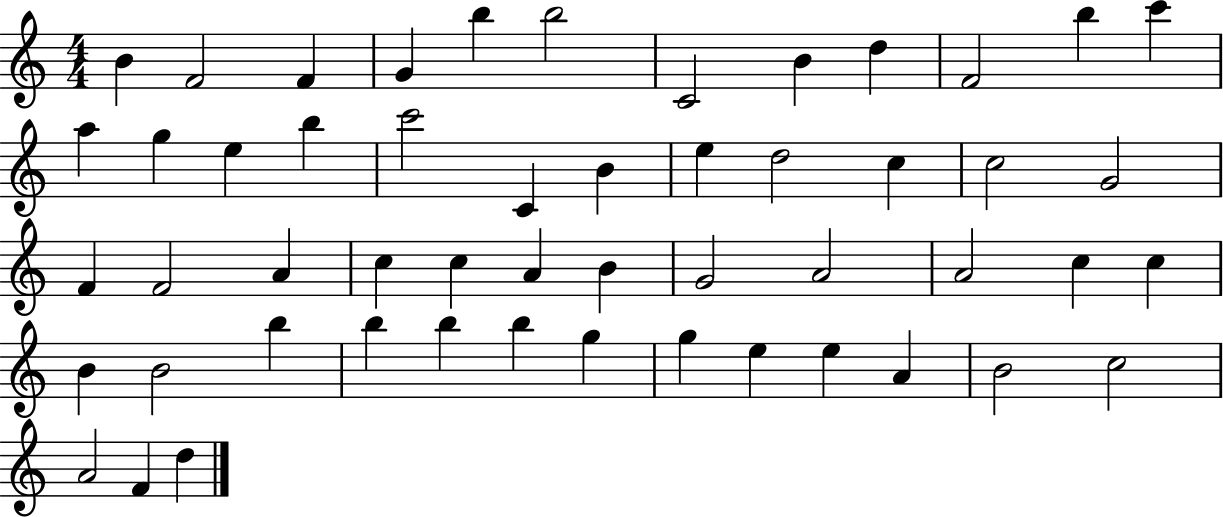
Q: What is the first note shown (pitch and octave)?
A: B4